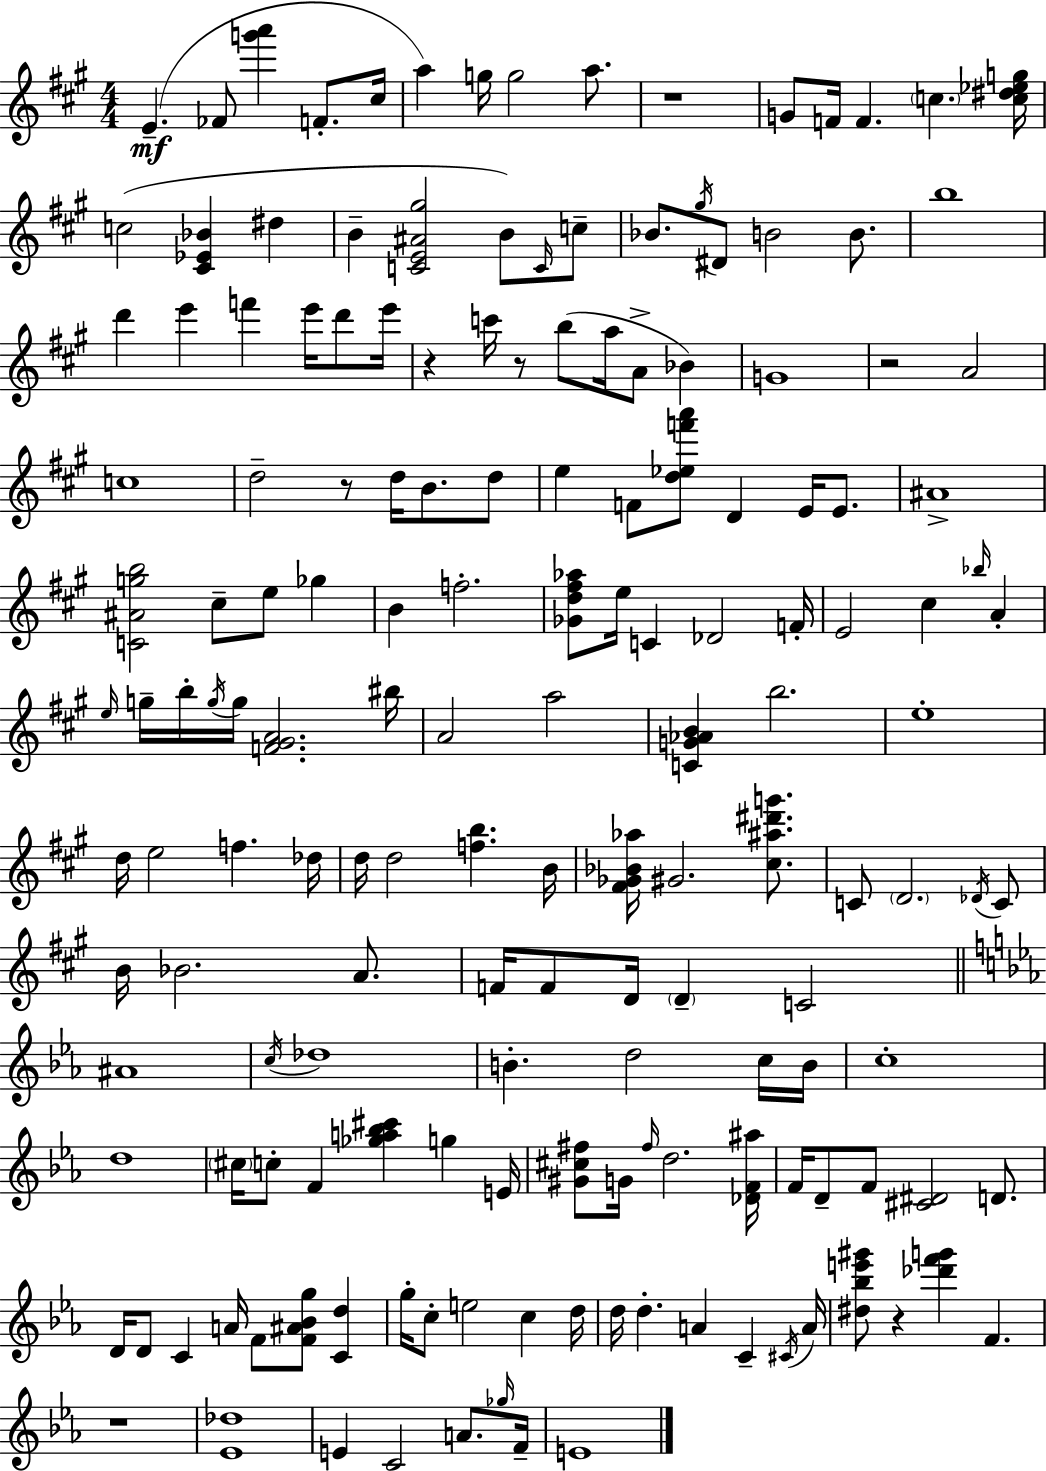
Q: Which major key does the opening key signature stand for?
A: A major